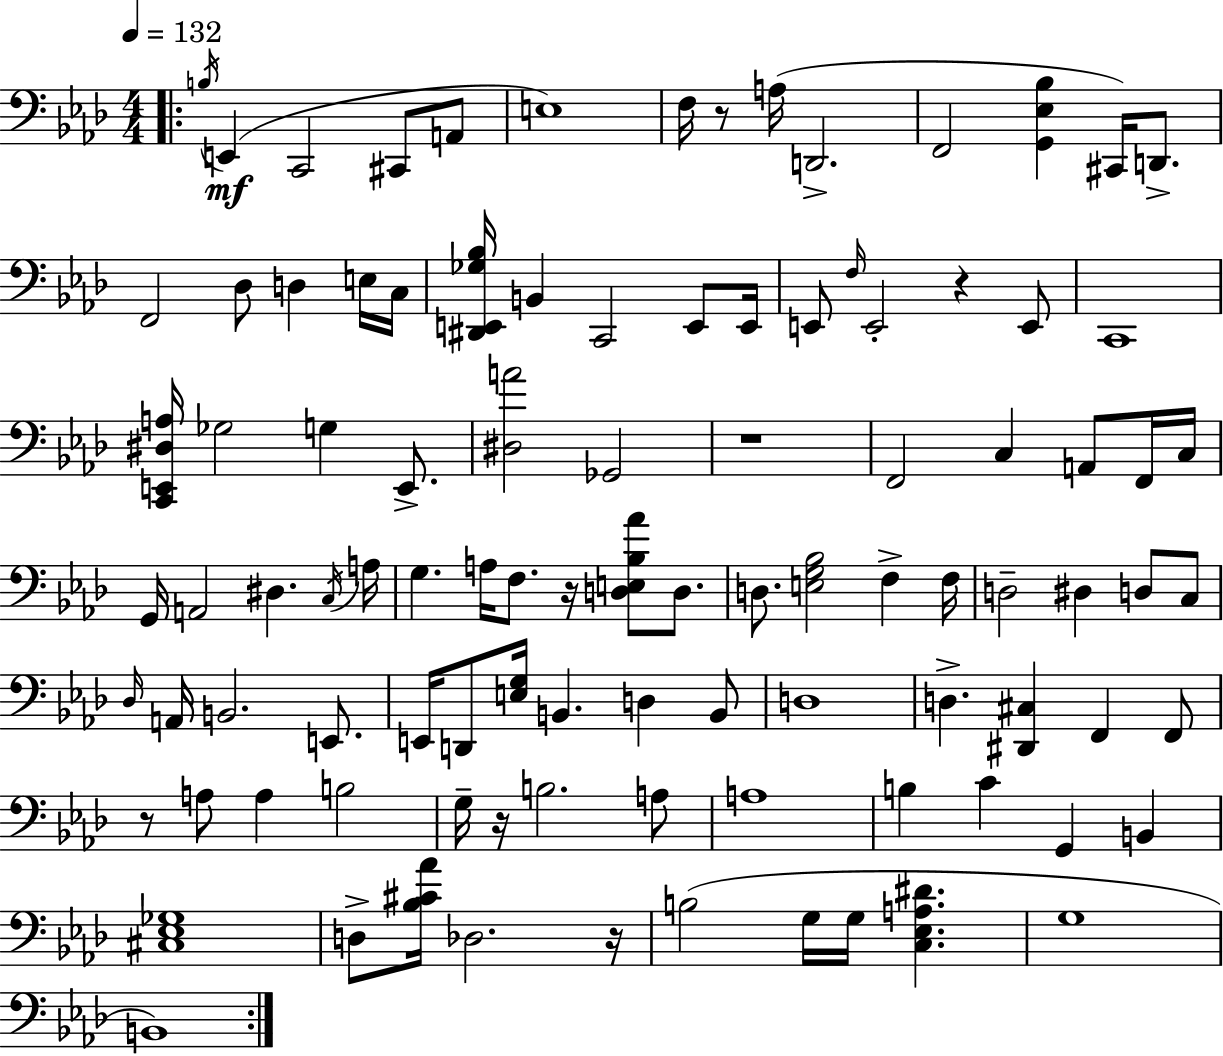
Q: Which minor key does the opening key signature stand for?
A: F minor